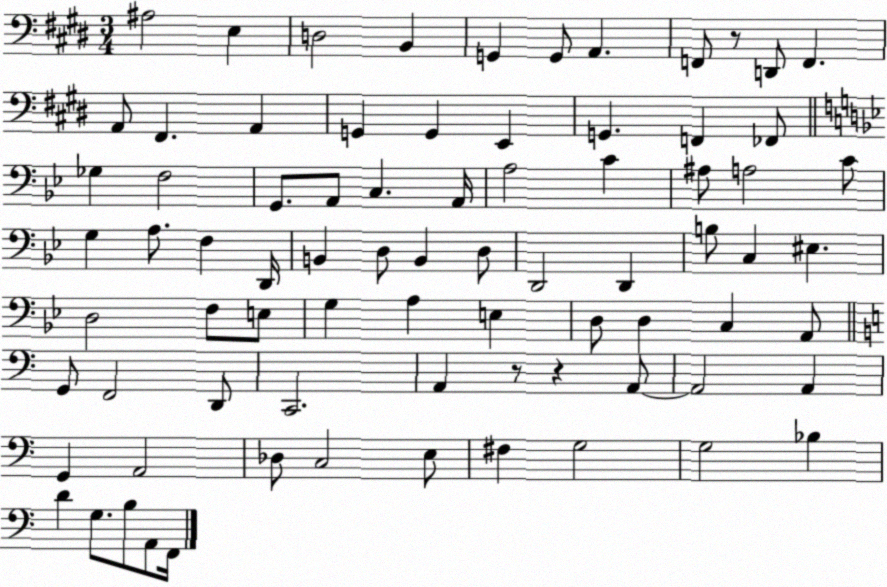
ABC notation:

X:1
T:
M:3/4
L:1/8
K:E clef=bass
^A,4 E,2 | =D,4 B,,2 | =G,,2 =G,, A,,3 | =F,, z =D,, =F,,3 |
A,, F,,3 A,,2 | =G,,2 =G,,2 E,,2 | =G,,3 =F,,2 _F,, ||
K:Bb clef=bass
_G,2 F,4 | G,,3/2 A,, C,3 A,,/2 | A,4 C2 | ^A, =A,4 C |
G,2 A,3/2 F,2 D,,/2 | =B,,2 D, =B,,2 D, | D,,4 D,,2 | =B, C,2 ^E,3 |
D,4 F, =E, | G,2 A,2 =E,2 | D, D,2 C,2 A,, ||
K:C clef=bass
G,, F,,4 D,, | C,,6 | A,,2 z z2 A,,- | A,,4 A,,2 |
G,,2 A,,4 | _D, C,4 E, | ^F,2 G,4 | G,4 _B,2 |
D2 G,3/2 B, A,, F,,/2 |]